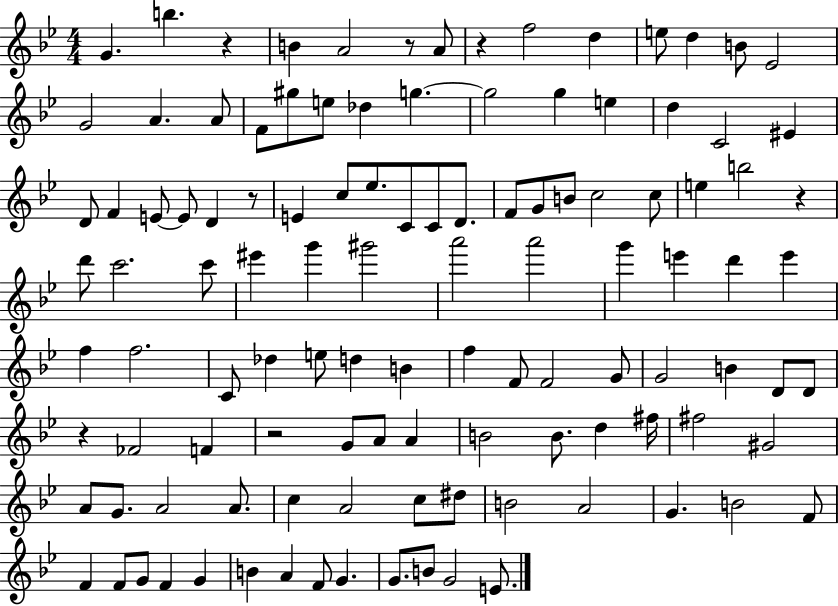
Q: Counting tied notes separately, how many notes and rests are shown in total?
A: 114